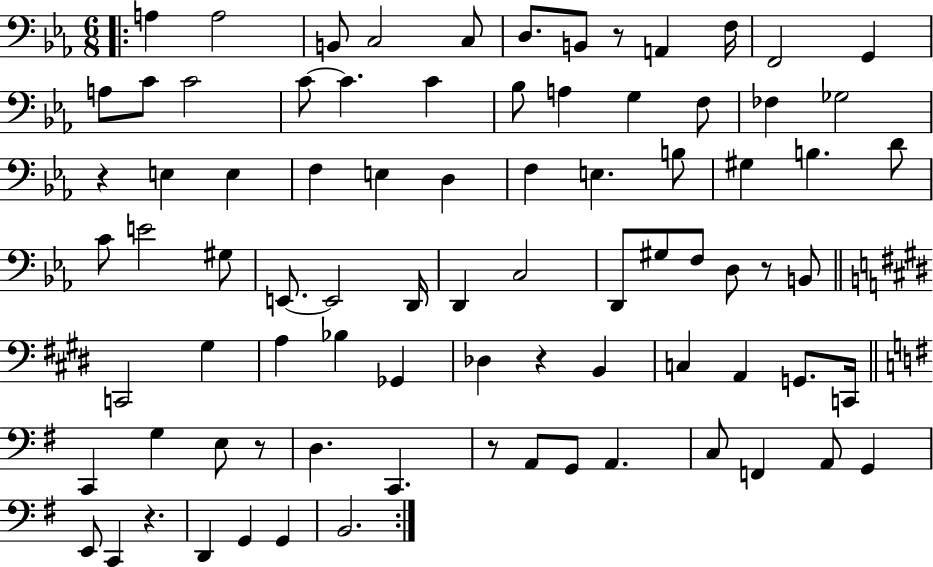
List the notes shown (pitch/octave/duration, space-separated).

A3/q A3/h B2/e C3/h C3/e D3/e. B2/e R/e A2/q F3/s F2/h G2/q A3/e C4/e C4/h C4/e C4/q. C4/q Bb3/e A3/q G3/q F3/e Fb3/q Gb3/h R/q E3/q E3/q F3/q E3/q D3/q F3/q E3/q. B3/e G#3/q B3/q. D4/e C4/e E4/h G#3/e E2/e. E2/h D2/s D2/q C3/h D2/e G#3/e F3/e D3/e R/e B2/e C2/h G#3/q A3/q Bb3/q Gb2/q Db3/q R/q B2/q C3/q A2/q G2/e. C2/s C2/q G3/q E3/e R/e D3/q. C2/q. R/e A2/e G2/e A2/q. C3/e F2/q A2/e G2/q E2/e C2/q R/q. D2/q G2/q G2/q B2/h.